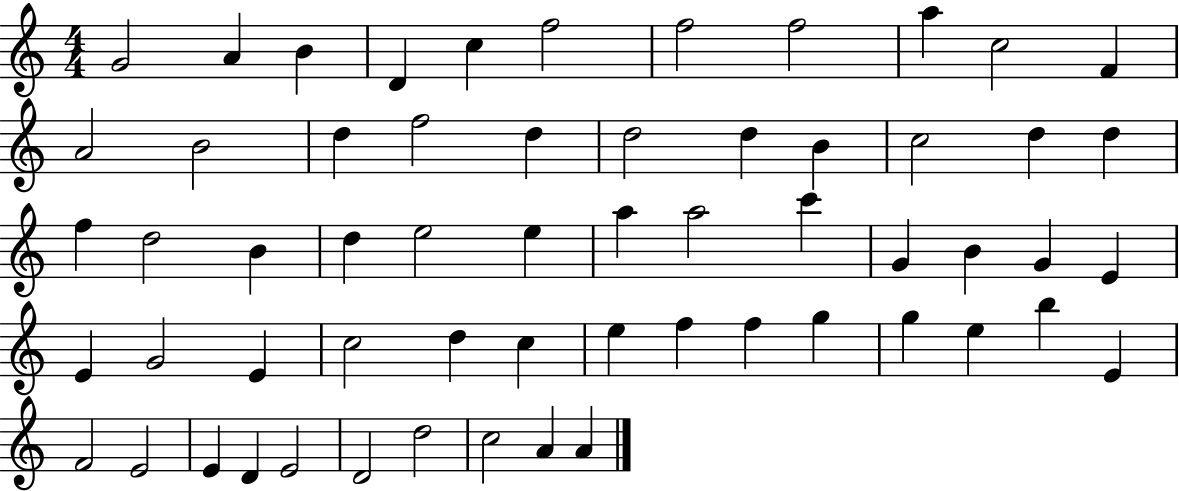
G4/h A4/q B4/q D4/q C5/q F5/h F5/h F5/h A5/q C5/h F4/q A4/h B4/h D5/q F5/h D5/q D5/h D5/q B4/q C5/h D5/q D5/q F5/q D5/h B4/q D5/q E5/h E5/q A5/q A5/h C6/q G4/q B4/q G4/q E4/q E4/q G4/h E4/q C5/h D5/q C5/q E5/q F5/q F5/q G5/q G5/q E5/q B5/q E4/q F4/h E4/h E4/q D4/q E4/h D4/h D5/h C5/h A4/q A4/q